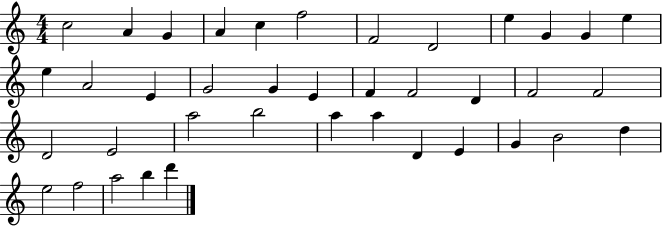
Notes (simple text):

C5/h A4/q G4/q A4/q C5/q F5/h F4/h D4/h E5/q G4/q G4/q E5/q E5/q A4/h E4/q G4/h G4/q E4/q F4/q F4/h D4/q F4/h F4/h D4/h E4/h A5/h B5/h A5/q A5/q D4/q E4/q G4/q B4/h D5/q E5/h F5/h A5/h B5/q D6/q